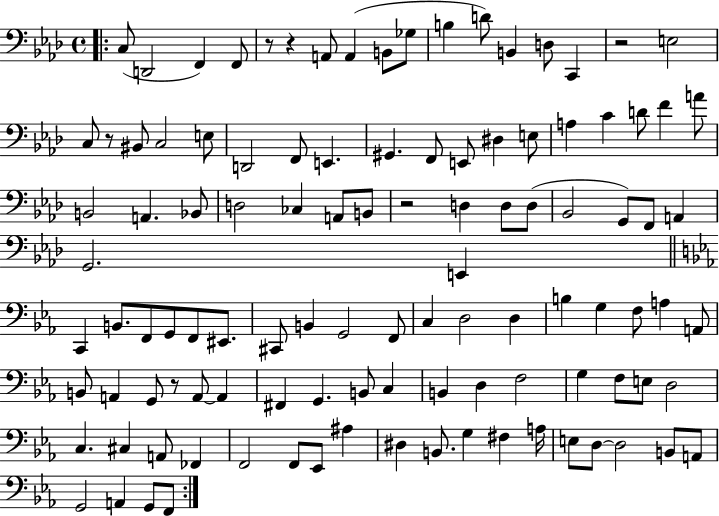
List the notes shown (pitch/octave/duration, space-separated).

C3/e D2/h F2/q F2/e R/e R/q A2/e A2/q B2/e Gb3/e B3/q D4/e B2/q D3/e C2/q R/h E3/h C3/e R/e B#2/e C3/h E3/e D2/h F2/e E2/q. G#2/q. F2/e E2/e D#3/q E3/e A3/q C4/q D4/e F4/q A4/e B2/h A2/q. Bb2/e D3/h Cb3/q A2/e B2/e R/h D3/q D3/e D3/e Bb2/h G2/e F2/e A2/q G2/h. E2/q C2/q B2/e. F2/e G2/e F2/e E#2/e. C#2/e B2/q G2/h F2/e C3/q D3/h D3/q B3/q G3/q F3/e A3/q A2/e B2/e A2/q G2/e R/e A2/e A2/q F#2/q G2/q. B2/e C3/q B2/q D3/q F3/h G3/q F3/e E3/e D3/h C3/q. C#3/q A2/e Fb2/q F2/h F2/e Eb2/e A#3/q D#3/q B2/e. G3/q F#3/q A3/s E3/e D3/e D3/h B2/e A2/e G2/h A2/q G2/e F2/e